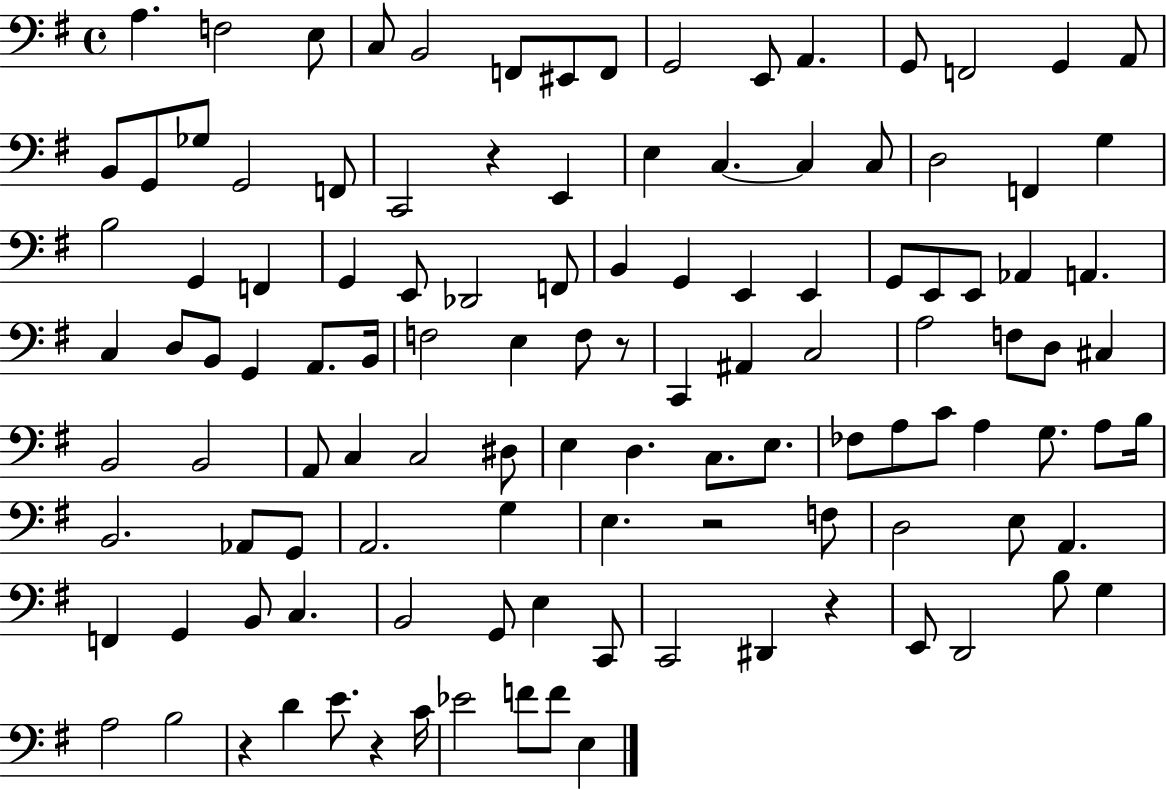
{
  \clef bass
  \time 4/4
  \defaultTimeSignature
  \key g \major
  a4. f2 e8 | c8 b,2 f,8 eis,8 f,8 | g,2 e,8 a,4. | g,8 f,2 g,4 a,8 | \break b,8 g,8 ges8 g,2 f,8 | c,2 r4 e,4 | e4 c4.~ c4 c8 | d2 f,4 g4 | \break b2 g,4 f,4 | g,4 e,8 des,2 f,8 | b,4 g,4 e,4 e,4 | g,8 e,8 e,8 aes,4 a,4. | \break c4 d8 b,8 g,4 a,8. b,16 | f2 e4 f8 r8 | c,4 ais,4 c2 | a2 f8 d8 cis4 | \break b,2 b,2 | a,8 c4 c2 dis8 | e4 d4. c8. e8. | fes8 a8 c'8 a4 g8. a8 b16 | \break b,2. aes,8 g,8 | a,2. g4 | e4. r2 f8 | d2 e8 a,4. | \break f,4 g,4 b,8 c4. | b,2 g,8 e4 c,8 | c,2 dis,4 r4 | e,8 d,2 b8 g4 | \break a2 b2 | r4 d'4 e'8. r4 c'16 | ees'2 f'8 f'8 e4 | \bar "|."
}